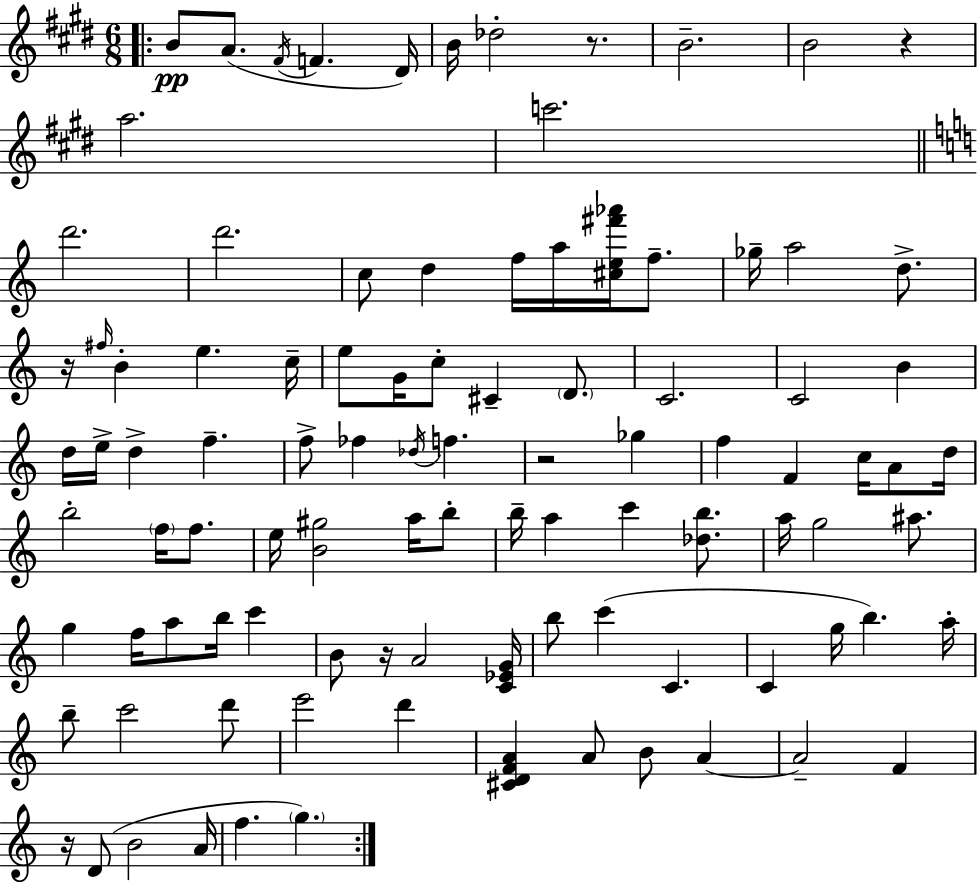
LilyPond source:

{
  \clef treble
  \numericTimeSignature
  \time 6/8
  \key e \major
  \repeat volta 2 { \bar ".|:" b'8\pp a'8.( \acciaccatura { fis'16 } f'4. dis'16) | b'16 des''2-. r8. | b'2.-- | b'2 r4 | \break a''2. | c'''2. | \bar "||" \break \key a \minor d'''2. | d'''2. | c''8 d''4 f''16 a''16 <cis'' e'' fis''' aes'''>16 f''8.-- | ges''16-- a''2 d''8.-> | \break r16 \grace { fis''16 } b'4-. e''4. c''16-- | e''8 g'16 c''8-. cis'4-- \parenthesize d'8. | c'2. | c'2 b'4 | \break d''16 e''16-> d''4-> f''4.-- | f''8-> fes''4 \acciaccatura { des''16 } f''4. | r2 ges''4 | f''4 f'4 c''16 a'8 d''16 | \break b''2-. \parenthesize f''16 f''8. | e''16 <b' gis''>2 a''16 b''8-. | b''16-- a''4 c'''4 <des'' b''>8. | a''16 g''2 ais''8. | \break g''4 f''16 a''8 b''16 c'''4 | b'8 r16 a'2 <c' ees' g'>16 | b''8 c'''4( c'4. | c'4 g''16 b''4.) a''16-. | \break b''8-- c'''2 d'''8 | e'''2 d'''4 | <cis' d' f' a'>4 a'8 b'8 a'4~ | a'2-- f'4 | \break r16 d'8( b'2 a'16 | f''4. \parenthesize g''4.) | }
}